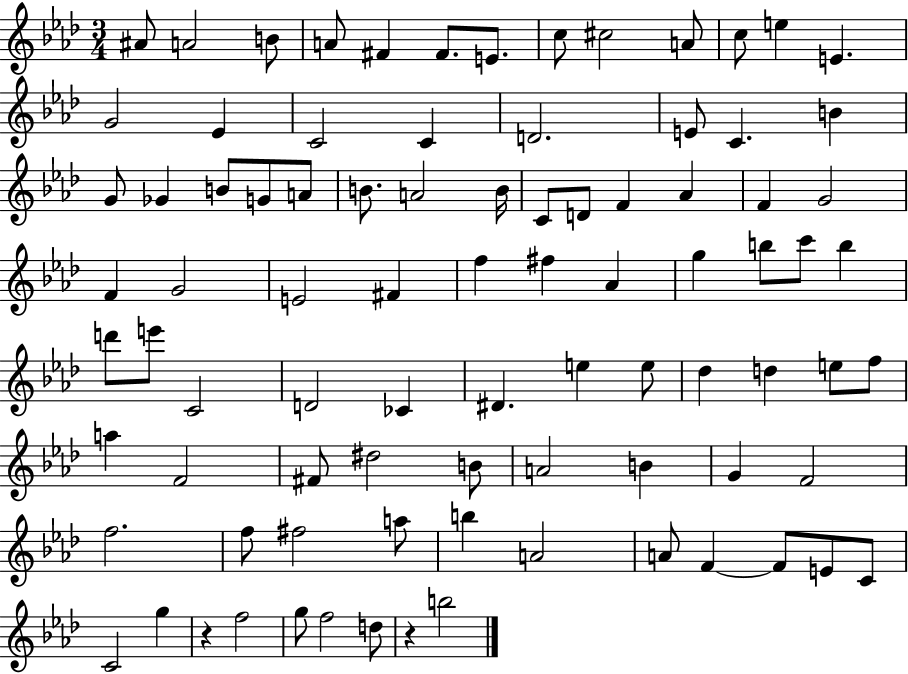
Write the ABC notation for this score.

X:1
T:
M:3/4
L:1/8
K:Ab
^A =A4 =B | =A ^F2 ^F3/2 =E3/2 | c ^c4 =A | c =e2 =E3 |
G4 E2 | C4 C2 | =D6 | =E C3 =B2 |
G _G2 =B =G =A | =B3/2 =A4 =B/2 | C =D F2 A2 | F2 G4 |
F2 G4 | =E4 ^F2 | f2 ^f2 A2 | g2 =b c' =b2 |
=d' =e' C4 | =D4 _C2 | ^D3 =e2 =e | d2 =d2 =e f |
=a2 F4 | ^F ^d4 =B | =A4 =B2 | G2 F4 |
f6 | f ^f4 =a | =b2 =A4 | =A F2- F =E C |
C4 g2 | z2 f4 | g f4 =d | z2 =b4 |]